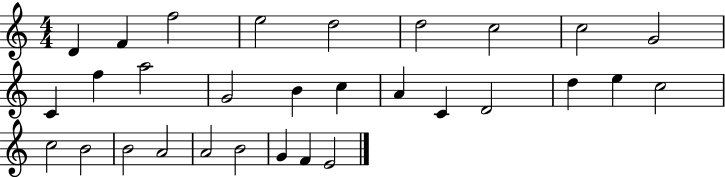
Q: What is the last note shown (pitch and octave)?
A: E4